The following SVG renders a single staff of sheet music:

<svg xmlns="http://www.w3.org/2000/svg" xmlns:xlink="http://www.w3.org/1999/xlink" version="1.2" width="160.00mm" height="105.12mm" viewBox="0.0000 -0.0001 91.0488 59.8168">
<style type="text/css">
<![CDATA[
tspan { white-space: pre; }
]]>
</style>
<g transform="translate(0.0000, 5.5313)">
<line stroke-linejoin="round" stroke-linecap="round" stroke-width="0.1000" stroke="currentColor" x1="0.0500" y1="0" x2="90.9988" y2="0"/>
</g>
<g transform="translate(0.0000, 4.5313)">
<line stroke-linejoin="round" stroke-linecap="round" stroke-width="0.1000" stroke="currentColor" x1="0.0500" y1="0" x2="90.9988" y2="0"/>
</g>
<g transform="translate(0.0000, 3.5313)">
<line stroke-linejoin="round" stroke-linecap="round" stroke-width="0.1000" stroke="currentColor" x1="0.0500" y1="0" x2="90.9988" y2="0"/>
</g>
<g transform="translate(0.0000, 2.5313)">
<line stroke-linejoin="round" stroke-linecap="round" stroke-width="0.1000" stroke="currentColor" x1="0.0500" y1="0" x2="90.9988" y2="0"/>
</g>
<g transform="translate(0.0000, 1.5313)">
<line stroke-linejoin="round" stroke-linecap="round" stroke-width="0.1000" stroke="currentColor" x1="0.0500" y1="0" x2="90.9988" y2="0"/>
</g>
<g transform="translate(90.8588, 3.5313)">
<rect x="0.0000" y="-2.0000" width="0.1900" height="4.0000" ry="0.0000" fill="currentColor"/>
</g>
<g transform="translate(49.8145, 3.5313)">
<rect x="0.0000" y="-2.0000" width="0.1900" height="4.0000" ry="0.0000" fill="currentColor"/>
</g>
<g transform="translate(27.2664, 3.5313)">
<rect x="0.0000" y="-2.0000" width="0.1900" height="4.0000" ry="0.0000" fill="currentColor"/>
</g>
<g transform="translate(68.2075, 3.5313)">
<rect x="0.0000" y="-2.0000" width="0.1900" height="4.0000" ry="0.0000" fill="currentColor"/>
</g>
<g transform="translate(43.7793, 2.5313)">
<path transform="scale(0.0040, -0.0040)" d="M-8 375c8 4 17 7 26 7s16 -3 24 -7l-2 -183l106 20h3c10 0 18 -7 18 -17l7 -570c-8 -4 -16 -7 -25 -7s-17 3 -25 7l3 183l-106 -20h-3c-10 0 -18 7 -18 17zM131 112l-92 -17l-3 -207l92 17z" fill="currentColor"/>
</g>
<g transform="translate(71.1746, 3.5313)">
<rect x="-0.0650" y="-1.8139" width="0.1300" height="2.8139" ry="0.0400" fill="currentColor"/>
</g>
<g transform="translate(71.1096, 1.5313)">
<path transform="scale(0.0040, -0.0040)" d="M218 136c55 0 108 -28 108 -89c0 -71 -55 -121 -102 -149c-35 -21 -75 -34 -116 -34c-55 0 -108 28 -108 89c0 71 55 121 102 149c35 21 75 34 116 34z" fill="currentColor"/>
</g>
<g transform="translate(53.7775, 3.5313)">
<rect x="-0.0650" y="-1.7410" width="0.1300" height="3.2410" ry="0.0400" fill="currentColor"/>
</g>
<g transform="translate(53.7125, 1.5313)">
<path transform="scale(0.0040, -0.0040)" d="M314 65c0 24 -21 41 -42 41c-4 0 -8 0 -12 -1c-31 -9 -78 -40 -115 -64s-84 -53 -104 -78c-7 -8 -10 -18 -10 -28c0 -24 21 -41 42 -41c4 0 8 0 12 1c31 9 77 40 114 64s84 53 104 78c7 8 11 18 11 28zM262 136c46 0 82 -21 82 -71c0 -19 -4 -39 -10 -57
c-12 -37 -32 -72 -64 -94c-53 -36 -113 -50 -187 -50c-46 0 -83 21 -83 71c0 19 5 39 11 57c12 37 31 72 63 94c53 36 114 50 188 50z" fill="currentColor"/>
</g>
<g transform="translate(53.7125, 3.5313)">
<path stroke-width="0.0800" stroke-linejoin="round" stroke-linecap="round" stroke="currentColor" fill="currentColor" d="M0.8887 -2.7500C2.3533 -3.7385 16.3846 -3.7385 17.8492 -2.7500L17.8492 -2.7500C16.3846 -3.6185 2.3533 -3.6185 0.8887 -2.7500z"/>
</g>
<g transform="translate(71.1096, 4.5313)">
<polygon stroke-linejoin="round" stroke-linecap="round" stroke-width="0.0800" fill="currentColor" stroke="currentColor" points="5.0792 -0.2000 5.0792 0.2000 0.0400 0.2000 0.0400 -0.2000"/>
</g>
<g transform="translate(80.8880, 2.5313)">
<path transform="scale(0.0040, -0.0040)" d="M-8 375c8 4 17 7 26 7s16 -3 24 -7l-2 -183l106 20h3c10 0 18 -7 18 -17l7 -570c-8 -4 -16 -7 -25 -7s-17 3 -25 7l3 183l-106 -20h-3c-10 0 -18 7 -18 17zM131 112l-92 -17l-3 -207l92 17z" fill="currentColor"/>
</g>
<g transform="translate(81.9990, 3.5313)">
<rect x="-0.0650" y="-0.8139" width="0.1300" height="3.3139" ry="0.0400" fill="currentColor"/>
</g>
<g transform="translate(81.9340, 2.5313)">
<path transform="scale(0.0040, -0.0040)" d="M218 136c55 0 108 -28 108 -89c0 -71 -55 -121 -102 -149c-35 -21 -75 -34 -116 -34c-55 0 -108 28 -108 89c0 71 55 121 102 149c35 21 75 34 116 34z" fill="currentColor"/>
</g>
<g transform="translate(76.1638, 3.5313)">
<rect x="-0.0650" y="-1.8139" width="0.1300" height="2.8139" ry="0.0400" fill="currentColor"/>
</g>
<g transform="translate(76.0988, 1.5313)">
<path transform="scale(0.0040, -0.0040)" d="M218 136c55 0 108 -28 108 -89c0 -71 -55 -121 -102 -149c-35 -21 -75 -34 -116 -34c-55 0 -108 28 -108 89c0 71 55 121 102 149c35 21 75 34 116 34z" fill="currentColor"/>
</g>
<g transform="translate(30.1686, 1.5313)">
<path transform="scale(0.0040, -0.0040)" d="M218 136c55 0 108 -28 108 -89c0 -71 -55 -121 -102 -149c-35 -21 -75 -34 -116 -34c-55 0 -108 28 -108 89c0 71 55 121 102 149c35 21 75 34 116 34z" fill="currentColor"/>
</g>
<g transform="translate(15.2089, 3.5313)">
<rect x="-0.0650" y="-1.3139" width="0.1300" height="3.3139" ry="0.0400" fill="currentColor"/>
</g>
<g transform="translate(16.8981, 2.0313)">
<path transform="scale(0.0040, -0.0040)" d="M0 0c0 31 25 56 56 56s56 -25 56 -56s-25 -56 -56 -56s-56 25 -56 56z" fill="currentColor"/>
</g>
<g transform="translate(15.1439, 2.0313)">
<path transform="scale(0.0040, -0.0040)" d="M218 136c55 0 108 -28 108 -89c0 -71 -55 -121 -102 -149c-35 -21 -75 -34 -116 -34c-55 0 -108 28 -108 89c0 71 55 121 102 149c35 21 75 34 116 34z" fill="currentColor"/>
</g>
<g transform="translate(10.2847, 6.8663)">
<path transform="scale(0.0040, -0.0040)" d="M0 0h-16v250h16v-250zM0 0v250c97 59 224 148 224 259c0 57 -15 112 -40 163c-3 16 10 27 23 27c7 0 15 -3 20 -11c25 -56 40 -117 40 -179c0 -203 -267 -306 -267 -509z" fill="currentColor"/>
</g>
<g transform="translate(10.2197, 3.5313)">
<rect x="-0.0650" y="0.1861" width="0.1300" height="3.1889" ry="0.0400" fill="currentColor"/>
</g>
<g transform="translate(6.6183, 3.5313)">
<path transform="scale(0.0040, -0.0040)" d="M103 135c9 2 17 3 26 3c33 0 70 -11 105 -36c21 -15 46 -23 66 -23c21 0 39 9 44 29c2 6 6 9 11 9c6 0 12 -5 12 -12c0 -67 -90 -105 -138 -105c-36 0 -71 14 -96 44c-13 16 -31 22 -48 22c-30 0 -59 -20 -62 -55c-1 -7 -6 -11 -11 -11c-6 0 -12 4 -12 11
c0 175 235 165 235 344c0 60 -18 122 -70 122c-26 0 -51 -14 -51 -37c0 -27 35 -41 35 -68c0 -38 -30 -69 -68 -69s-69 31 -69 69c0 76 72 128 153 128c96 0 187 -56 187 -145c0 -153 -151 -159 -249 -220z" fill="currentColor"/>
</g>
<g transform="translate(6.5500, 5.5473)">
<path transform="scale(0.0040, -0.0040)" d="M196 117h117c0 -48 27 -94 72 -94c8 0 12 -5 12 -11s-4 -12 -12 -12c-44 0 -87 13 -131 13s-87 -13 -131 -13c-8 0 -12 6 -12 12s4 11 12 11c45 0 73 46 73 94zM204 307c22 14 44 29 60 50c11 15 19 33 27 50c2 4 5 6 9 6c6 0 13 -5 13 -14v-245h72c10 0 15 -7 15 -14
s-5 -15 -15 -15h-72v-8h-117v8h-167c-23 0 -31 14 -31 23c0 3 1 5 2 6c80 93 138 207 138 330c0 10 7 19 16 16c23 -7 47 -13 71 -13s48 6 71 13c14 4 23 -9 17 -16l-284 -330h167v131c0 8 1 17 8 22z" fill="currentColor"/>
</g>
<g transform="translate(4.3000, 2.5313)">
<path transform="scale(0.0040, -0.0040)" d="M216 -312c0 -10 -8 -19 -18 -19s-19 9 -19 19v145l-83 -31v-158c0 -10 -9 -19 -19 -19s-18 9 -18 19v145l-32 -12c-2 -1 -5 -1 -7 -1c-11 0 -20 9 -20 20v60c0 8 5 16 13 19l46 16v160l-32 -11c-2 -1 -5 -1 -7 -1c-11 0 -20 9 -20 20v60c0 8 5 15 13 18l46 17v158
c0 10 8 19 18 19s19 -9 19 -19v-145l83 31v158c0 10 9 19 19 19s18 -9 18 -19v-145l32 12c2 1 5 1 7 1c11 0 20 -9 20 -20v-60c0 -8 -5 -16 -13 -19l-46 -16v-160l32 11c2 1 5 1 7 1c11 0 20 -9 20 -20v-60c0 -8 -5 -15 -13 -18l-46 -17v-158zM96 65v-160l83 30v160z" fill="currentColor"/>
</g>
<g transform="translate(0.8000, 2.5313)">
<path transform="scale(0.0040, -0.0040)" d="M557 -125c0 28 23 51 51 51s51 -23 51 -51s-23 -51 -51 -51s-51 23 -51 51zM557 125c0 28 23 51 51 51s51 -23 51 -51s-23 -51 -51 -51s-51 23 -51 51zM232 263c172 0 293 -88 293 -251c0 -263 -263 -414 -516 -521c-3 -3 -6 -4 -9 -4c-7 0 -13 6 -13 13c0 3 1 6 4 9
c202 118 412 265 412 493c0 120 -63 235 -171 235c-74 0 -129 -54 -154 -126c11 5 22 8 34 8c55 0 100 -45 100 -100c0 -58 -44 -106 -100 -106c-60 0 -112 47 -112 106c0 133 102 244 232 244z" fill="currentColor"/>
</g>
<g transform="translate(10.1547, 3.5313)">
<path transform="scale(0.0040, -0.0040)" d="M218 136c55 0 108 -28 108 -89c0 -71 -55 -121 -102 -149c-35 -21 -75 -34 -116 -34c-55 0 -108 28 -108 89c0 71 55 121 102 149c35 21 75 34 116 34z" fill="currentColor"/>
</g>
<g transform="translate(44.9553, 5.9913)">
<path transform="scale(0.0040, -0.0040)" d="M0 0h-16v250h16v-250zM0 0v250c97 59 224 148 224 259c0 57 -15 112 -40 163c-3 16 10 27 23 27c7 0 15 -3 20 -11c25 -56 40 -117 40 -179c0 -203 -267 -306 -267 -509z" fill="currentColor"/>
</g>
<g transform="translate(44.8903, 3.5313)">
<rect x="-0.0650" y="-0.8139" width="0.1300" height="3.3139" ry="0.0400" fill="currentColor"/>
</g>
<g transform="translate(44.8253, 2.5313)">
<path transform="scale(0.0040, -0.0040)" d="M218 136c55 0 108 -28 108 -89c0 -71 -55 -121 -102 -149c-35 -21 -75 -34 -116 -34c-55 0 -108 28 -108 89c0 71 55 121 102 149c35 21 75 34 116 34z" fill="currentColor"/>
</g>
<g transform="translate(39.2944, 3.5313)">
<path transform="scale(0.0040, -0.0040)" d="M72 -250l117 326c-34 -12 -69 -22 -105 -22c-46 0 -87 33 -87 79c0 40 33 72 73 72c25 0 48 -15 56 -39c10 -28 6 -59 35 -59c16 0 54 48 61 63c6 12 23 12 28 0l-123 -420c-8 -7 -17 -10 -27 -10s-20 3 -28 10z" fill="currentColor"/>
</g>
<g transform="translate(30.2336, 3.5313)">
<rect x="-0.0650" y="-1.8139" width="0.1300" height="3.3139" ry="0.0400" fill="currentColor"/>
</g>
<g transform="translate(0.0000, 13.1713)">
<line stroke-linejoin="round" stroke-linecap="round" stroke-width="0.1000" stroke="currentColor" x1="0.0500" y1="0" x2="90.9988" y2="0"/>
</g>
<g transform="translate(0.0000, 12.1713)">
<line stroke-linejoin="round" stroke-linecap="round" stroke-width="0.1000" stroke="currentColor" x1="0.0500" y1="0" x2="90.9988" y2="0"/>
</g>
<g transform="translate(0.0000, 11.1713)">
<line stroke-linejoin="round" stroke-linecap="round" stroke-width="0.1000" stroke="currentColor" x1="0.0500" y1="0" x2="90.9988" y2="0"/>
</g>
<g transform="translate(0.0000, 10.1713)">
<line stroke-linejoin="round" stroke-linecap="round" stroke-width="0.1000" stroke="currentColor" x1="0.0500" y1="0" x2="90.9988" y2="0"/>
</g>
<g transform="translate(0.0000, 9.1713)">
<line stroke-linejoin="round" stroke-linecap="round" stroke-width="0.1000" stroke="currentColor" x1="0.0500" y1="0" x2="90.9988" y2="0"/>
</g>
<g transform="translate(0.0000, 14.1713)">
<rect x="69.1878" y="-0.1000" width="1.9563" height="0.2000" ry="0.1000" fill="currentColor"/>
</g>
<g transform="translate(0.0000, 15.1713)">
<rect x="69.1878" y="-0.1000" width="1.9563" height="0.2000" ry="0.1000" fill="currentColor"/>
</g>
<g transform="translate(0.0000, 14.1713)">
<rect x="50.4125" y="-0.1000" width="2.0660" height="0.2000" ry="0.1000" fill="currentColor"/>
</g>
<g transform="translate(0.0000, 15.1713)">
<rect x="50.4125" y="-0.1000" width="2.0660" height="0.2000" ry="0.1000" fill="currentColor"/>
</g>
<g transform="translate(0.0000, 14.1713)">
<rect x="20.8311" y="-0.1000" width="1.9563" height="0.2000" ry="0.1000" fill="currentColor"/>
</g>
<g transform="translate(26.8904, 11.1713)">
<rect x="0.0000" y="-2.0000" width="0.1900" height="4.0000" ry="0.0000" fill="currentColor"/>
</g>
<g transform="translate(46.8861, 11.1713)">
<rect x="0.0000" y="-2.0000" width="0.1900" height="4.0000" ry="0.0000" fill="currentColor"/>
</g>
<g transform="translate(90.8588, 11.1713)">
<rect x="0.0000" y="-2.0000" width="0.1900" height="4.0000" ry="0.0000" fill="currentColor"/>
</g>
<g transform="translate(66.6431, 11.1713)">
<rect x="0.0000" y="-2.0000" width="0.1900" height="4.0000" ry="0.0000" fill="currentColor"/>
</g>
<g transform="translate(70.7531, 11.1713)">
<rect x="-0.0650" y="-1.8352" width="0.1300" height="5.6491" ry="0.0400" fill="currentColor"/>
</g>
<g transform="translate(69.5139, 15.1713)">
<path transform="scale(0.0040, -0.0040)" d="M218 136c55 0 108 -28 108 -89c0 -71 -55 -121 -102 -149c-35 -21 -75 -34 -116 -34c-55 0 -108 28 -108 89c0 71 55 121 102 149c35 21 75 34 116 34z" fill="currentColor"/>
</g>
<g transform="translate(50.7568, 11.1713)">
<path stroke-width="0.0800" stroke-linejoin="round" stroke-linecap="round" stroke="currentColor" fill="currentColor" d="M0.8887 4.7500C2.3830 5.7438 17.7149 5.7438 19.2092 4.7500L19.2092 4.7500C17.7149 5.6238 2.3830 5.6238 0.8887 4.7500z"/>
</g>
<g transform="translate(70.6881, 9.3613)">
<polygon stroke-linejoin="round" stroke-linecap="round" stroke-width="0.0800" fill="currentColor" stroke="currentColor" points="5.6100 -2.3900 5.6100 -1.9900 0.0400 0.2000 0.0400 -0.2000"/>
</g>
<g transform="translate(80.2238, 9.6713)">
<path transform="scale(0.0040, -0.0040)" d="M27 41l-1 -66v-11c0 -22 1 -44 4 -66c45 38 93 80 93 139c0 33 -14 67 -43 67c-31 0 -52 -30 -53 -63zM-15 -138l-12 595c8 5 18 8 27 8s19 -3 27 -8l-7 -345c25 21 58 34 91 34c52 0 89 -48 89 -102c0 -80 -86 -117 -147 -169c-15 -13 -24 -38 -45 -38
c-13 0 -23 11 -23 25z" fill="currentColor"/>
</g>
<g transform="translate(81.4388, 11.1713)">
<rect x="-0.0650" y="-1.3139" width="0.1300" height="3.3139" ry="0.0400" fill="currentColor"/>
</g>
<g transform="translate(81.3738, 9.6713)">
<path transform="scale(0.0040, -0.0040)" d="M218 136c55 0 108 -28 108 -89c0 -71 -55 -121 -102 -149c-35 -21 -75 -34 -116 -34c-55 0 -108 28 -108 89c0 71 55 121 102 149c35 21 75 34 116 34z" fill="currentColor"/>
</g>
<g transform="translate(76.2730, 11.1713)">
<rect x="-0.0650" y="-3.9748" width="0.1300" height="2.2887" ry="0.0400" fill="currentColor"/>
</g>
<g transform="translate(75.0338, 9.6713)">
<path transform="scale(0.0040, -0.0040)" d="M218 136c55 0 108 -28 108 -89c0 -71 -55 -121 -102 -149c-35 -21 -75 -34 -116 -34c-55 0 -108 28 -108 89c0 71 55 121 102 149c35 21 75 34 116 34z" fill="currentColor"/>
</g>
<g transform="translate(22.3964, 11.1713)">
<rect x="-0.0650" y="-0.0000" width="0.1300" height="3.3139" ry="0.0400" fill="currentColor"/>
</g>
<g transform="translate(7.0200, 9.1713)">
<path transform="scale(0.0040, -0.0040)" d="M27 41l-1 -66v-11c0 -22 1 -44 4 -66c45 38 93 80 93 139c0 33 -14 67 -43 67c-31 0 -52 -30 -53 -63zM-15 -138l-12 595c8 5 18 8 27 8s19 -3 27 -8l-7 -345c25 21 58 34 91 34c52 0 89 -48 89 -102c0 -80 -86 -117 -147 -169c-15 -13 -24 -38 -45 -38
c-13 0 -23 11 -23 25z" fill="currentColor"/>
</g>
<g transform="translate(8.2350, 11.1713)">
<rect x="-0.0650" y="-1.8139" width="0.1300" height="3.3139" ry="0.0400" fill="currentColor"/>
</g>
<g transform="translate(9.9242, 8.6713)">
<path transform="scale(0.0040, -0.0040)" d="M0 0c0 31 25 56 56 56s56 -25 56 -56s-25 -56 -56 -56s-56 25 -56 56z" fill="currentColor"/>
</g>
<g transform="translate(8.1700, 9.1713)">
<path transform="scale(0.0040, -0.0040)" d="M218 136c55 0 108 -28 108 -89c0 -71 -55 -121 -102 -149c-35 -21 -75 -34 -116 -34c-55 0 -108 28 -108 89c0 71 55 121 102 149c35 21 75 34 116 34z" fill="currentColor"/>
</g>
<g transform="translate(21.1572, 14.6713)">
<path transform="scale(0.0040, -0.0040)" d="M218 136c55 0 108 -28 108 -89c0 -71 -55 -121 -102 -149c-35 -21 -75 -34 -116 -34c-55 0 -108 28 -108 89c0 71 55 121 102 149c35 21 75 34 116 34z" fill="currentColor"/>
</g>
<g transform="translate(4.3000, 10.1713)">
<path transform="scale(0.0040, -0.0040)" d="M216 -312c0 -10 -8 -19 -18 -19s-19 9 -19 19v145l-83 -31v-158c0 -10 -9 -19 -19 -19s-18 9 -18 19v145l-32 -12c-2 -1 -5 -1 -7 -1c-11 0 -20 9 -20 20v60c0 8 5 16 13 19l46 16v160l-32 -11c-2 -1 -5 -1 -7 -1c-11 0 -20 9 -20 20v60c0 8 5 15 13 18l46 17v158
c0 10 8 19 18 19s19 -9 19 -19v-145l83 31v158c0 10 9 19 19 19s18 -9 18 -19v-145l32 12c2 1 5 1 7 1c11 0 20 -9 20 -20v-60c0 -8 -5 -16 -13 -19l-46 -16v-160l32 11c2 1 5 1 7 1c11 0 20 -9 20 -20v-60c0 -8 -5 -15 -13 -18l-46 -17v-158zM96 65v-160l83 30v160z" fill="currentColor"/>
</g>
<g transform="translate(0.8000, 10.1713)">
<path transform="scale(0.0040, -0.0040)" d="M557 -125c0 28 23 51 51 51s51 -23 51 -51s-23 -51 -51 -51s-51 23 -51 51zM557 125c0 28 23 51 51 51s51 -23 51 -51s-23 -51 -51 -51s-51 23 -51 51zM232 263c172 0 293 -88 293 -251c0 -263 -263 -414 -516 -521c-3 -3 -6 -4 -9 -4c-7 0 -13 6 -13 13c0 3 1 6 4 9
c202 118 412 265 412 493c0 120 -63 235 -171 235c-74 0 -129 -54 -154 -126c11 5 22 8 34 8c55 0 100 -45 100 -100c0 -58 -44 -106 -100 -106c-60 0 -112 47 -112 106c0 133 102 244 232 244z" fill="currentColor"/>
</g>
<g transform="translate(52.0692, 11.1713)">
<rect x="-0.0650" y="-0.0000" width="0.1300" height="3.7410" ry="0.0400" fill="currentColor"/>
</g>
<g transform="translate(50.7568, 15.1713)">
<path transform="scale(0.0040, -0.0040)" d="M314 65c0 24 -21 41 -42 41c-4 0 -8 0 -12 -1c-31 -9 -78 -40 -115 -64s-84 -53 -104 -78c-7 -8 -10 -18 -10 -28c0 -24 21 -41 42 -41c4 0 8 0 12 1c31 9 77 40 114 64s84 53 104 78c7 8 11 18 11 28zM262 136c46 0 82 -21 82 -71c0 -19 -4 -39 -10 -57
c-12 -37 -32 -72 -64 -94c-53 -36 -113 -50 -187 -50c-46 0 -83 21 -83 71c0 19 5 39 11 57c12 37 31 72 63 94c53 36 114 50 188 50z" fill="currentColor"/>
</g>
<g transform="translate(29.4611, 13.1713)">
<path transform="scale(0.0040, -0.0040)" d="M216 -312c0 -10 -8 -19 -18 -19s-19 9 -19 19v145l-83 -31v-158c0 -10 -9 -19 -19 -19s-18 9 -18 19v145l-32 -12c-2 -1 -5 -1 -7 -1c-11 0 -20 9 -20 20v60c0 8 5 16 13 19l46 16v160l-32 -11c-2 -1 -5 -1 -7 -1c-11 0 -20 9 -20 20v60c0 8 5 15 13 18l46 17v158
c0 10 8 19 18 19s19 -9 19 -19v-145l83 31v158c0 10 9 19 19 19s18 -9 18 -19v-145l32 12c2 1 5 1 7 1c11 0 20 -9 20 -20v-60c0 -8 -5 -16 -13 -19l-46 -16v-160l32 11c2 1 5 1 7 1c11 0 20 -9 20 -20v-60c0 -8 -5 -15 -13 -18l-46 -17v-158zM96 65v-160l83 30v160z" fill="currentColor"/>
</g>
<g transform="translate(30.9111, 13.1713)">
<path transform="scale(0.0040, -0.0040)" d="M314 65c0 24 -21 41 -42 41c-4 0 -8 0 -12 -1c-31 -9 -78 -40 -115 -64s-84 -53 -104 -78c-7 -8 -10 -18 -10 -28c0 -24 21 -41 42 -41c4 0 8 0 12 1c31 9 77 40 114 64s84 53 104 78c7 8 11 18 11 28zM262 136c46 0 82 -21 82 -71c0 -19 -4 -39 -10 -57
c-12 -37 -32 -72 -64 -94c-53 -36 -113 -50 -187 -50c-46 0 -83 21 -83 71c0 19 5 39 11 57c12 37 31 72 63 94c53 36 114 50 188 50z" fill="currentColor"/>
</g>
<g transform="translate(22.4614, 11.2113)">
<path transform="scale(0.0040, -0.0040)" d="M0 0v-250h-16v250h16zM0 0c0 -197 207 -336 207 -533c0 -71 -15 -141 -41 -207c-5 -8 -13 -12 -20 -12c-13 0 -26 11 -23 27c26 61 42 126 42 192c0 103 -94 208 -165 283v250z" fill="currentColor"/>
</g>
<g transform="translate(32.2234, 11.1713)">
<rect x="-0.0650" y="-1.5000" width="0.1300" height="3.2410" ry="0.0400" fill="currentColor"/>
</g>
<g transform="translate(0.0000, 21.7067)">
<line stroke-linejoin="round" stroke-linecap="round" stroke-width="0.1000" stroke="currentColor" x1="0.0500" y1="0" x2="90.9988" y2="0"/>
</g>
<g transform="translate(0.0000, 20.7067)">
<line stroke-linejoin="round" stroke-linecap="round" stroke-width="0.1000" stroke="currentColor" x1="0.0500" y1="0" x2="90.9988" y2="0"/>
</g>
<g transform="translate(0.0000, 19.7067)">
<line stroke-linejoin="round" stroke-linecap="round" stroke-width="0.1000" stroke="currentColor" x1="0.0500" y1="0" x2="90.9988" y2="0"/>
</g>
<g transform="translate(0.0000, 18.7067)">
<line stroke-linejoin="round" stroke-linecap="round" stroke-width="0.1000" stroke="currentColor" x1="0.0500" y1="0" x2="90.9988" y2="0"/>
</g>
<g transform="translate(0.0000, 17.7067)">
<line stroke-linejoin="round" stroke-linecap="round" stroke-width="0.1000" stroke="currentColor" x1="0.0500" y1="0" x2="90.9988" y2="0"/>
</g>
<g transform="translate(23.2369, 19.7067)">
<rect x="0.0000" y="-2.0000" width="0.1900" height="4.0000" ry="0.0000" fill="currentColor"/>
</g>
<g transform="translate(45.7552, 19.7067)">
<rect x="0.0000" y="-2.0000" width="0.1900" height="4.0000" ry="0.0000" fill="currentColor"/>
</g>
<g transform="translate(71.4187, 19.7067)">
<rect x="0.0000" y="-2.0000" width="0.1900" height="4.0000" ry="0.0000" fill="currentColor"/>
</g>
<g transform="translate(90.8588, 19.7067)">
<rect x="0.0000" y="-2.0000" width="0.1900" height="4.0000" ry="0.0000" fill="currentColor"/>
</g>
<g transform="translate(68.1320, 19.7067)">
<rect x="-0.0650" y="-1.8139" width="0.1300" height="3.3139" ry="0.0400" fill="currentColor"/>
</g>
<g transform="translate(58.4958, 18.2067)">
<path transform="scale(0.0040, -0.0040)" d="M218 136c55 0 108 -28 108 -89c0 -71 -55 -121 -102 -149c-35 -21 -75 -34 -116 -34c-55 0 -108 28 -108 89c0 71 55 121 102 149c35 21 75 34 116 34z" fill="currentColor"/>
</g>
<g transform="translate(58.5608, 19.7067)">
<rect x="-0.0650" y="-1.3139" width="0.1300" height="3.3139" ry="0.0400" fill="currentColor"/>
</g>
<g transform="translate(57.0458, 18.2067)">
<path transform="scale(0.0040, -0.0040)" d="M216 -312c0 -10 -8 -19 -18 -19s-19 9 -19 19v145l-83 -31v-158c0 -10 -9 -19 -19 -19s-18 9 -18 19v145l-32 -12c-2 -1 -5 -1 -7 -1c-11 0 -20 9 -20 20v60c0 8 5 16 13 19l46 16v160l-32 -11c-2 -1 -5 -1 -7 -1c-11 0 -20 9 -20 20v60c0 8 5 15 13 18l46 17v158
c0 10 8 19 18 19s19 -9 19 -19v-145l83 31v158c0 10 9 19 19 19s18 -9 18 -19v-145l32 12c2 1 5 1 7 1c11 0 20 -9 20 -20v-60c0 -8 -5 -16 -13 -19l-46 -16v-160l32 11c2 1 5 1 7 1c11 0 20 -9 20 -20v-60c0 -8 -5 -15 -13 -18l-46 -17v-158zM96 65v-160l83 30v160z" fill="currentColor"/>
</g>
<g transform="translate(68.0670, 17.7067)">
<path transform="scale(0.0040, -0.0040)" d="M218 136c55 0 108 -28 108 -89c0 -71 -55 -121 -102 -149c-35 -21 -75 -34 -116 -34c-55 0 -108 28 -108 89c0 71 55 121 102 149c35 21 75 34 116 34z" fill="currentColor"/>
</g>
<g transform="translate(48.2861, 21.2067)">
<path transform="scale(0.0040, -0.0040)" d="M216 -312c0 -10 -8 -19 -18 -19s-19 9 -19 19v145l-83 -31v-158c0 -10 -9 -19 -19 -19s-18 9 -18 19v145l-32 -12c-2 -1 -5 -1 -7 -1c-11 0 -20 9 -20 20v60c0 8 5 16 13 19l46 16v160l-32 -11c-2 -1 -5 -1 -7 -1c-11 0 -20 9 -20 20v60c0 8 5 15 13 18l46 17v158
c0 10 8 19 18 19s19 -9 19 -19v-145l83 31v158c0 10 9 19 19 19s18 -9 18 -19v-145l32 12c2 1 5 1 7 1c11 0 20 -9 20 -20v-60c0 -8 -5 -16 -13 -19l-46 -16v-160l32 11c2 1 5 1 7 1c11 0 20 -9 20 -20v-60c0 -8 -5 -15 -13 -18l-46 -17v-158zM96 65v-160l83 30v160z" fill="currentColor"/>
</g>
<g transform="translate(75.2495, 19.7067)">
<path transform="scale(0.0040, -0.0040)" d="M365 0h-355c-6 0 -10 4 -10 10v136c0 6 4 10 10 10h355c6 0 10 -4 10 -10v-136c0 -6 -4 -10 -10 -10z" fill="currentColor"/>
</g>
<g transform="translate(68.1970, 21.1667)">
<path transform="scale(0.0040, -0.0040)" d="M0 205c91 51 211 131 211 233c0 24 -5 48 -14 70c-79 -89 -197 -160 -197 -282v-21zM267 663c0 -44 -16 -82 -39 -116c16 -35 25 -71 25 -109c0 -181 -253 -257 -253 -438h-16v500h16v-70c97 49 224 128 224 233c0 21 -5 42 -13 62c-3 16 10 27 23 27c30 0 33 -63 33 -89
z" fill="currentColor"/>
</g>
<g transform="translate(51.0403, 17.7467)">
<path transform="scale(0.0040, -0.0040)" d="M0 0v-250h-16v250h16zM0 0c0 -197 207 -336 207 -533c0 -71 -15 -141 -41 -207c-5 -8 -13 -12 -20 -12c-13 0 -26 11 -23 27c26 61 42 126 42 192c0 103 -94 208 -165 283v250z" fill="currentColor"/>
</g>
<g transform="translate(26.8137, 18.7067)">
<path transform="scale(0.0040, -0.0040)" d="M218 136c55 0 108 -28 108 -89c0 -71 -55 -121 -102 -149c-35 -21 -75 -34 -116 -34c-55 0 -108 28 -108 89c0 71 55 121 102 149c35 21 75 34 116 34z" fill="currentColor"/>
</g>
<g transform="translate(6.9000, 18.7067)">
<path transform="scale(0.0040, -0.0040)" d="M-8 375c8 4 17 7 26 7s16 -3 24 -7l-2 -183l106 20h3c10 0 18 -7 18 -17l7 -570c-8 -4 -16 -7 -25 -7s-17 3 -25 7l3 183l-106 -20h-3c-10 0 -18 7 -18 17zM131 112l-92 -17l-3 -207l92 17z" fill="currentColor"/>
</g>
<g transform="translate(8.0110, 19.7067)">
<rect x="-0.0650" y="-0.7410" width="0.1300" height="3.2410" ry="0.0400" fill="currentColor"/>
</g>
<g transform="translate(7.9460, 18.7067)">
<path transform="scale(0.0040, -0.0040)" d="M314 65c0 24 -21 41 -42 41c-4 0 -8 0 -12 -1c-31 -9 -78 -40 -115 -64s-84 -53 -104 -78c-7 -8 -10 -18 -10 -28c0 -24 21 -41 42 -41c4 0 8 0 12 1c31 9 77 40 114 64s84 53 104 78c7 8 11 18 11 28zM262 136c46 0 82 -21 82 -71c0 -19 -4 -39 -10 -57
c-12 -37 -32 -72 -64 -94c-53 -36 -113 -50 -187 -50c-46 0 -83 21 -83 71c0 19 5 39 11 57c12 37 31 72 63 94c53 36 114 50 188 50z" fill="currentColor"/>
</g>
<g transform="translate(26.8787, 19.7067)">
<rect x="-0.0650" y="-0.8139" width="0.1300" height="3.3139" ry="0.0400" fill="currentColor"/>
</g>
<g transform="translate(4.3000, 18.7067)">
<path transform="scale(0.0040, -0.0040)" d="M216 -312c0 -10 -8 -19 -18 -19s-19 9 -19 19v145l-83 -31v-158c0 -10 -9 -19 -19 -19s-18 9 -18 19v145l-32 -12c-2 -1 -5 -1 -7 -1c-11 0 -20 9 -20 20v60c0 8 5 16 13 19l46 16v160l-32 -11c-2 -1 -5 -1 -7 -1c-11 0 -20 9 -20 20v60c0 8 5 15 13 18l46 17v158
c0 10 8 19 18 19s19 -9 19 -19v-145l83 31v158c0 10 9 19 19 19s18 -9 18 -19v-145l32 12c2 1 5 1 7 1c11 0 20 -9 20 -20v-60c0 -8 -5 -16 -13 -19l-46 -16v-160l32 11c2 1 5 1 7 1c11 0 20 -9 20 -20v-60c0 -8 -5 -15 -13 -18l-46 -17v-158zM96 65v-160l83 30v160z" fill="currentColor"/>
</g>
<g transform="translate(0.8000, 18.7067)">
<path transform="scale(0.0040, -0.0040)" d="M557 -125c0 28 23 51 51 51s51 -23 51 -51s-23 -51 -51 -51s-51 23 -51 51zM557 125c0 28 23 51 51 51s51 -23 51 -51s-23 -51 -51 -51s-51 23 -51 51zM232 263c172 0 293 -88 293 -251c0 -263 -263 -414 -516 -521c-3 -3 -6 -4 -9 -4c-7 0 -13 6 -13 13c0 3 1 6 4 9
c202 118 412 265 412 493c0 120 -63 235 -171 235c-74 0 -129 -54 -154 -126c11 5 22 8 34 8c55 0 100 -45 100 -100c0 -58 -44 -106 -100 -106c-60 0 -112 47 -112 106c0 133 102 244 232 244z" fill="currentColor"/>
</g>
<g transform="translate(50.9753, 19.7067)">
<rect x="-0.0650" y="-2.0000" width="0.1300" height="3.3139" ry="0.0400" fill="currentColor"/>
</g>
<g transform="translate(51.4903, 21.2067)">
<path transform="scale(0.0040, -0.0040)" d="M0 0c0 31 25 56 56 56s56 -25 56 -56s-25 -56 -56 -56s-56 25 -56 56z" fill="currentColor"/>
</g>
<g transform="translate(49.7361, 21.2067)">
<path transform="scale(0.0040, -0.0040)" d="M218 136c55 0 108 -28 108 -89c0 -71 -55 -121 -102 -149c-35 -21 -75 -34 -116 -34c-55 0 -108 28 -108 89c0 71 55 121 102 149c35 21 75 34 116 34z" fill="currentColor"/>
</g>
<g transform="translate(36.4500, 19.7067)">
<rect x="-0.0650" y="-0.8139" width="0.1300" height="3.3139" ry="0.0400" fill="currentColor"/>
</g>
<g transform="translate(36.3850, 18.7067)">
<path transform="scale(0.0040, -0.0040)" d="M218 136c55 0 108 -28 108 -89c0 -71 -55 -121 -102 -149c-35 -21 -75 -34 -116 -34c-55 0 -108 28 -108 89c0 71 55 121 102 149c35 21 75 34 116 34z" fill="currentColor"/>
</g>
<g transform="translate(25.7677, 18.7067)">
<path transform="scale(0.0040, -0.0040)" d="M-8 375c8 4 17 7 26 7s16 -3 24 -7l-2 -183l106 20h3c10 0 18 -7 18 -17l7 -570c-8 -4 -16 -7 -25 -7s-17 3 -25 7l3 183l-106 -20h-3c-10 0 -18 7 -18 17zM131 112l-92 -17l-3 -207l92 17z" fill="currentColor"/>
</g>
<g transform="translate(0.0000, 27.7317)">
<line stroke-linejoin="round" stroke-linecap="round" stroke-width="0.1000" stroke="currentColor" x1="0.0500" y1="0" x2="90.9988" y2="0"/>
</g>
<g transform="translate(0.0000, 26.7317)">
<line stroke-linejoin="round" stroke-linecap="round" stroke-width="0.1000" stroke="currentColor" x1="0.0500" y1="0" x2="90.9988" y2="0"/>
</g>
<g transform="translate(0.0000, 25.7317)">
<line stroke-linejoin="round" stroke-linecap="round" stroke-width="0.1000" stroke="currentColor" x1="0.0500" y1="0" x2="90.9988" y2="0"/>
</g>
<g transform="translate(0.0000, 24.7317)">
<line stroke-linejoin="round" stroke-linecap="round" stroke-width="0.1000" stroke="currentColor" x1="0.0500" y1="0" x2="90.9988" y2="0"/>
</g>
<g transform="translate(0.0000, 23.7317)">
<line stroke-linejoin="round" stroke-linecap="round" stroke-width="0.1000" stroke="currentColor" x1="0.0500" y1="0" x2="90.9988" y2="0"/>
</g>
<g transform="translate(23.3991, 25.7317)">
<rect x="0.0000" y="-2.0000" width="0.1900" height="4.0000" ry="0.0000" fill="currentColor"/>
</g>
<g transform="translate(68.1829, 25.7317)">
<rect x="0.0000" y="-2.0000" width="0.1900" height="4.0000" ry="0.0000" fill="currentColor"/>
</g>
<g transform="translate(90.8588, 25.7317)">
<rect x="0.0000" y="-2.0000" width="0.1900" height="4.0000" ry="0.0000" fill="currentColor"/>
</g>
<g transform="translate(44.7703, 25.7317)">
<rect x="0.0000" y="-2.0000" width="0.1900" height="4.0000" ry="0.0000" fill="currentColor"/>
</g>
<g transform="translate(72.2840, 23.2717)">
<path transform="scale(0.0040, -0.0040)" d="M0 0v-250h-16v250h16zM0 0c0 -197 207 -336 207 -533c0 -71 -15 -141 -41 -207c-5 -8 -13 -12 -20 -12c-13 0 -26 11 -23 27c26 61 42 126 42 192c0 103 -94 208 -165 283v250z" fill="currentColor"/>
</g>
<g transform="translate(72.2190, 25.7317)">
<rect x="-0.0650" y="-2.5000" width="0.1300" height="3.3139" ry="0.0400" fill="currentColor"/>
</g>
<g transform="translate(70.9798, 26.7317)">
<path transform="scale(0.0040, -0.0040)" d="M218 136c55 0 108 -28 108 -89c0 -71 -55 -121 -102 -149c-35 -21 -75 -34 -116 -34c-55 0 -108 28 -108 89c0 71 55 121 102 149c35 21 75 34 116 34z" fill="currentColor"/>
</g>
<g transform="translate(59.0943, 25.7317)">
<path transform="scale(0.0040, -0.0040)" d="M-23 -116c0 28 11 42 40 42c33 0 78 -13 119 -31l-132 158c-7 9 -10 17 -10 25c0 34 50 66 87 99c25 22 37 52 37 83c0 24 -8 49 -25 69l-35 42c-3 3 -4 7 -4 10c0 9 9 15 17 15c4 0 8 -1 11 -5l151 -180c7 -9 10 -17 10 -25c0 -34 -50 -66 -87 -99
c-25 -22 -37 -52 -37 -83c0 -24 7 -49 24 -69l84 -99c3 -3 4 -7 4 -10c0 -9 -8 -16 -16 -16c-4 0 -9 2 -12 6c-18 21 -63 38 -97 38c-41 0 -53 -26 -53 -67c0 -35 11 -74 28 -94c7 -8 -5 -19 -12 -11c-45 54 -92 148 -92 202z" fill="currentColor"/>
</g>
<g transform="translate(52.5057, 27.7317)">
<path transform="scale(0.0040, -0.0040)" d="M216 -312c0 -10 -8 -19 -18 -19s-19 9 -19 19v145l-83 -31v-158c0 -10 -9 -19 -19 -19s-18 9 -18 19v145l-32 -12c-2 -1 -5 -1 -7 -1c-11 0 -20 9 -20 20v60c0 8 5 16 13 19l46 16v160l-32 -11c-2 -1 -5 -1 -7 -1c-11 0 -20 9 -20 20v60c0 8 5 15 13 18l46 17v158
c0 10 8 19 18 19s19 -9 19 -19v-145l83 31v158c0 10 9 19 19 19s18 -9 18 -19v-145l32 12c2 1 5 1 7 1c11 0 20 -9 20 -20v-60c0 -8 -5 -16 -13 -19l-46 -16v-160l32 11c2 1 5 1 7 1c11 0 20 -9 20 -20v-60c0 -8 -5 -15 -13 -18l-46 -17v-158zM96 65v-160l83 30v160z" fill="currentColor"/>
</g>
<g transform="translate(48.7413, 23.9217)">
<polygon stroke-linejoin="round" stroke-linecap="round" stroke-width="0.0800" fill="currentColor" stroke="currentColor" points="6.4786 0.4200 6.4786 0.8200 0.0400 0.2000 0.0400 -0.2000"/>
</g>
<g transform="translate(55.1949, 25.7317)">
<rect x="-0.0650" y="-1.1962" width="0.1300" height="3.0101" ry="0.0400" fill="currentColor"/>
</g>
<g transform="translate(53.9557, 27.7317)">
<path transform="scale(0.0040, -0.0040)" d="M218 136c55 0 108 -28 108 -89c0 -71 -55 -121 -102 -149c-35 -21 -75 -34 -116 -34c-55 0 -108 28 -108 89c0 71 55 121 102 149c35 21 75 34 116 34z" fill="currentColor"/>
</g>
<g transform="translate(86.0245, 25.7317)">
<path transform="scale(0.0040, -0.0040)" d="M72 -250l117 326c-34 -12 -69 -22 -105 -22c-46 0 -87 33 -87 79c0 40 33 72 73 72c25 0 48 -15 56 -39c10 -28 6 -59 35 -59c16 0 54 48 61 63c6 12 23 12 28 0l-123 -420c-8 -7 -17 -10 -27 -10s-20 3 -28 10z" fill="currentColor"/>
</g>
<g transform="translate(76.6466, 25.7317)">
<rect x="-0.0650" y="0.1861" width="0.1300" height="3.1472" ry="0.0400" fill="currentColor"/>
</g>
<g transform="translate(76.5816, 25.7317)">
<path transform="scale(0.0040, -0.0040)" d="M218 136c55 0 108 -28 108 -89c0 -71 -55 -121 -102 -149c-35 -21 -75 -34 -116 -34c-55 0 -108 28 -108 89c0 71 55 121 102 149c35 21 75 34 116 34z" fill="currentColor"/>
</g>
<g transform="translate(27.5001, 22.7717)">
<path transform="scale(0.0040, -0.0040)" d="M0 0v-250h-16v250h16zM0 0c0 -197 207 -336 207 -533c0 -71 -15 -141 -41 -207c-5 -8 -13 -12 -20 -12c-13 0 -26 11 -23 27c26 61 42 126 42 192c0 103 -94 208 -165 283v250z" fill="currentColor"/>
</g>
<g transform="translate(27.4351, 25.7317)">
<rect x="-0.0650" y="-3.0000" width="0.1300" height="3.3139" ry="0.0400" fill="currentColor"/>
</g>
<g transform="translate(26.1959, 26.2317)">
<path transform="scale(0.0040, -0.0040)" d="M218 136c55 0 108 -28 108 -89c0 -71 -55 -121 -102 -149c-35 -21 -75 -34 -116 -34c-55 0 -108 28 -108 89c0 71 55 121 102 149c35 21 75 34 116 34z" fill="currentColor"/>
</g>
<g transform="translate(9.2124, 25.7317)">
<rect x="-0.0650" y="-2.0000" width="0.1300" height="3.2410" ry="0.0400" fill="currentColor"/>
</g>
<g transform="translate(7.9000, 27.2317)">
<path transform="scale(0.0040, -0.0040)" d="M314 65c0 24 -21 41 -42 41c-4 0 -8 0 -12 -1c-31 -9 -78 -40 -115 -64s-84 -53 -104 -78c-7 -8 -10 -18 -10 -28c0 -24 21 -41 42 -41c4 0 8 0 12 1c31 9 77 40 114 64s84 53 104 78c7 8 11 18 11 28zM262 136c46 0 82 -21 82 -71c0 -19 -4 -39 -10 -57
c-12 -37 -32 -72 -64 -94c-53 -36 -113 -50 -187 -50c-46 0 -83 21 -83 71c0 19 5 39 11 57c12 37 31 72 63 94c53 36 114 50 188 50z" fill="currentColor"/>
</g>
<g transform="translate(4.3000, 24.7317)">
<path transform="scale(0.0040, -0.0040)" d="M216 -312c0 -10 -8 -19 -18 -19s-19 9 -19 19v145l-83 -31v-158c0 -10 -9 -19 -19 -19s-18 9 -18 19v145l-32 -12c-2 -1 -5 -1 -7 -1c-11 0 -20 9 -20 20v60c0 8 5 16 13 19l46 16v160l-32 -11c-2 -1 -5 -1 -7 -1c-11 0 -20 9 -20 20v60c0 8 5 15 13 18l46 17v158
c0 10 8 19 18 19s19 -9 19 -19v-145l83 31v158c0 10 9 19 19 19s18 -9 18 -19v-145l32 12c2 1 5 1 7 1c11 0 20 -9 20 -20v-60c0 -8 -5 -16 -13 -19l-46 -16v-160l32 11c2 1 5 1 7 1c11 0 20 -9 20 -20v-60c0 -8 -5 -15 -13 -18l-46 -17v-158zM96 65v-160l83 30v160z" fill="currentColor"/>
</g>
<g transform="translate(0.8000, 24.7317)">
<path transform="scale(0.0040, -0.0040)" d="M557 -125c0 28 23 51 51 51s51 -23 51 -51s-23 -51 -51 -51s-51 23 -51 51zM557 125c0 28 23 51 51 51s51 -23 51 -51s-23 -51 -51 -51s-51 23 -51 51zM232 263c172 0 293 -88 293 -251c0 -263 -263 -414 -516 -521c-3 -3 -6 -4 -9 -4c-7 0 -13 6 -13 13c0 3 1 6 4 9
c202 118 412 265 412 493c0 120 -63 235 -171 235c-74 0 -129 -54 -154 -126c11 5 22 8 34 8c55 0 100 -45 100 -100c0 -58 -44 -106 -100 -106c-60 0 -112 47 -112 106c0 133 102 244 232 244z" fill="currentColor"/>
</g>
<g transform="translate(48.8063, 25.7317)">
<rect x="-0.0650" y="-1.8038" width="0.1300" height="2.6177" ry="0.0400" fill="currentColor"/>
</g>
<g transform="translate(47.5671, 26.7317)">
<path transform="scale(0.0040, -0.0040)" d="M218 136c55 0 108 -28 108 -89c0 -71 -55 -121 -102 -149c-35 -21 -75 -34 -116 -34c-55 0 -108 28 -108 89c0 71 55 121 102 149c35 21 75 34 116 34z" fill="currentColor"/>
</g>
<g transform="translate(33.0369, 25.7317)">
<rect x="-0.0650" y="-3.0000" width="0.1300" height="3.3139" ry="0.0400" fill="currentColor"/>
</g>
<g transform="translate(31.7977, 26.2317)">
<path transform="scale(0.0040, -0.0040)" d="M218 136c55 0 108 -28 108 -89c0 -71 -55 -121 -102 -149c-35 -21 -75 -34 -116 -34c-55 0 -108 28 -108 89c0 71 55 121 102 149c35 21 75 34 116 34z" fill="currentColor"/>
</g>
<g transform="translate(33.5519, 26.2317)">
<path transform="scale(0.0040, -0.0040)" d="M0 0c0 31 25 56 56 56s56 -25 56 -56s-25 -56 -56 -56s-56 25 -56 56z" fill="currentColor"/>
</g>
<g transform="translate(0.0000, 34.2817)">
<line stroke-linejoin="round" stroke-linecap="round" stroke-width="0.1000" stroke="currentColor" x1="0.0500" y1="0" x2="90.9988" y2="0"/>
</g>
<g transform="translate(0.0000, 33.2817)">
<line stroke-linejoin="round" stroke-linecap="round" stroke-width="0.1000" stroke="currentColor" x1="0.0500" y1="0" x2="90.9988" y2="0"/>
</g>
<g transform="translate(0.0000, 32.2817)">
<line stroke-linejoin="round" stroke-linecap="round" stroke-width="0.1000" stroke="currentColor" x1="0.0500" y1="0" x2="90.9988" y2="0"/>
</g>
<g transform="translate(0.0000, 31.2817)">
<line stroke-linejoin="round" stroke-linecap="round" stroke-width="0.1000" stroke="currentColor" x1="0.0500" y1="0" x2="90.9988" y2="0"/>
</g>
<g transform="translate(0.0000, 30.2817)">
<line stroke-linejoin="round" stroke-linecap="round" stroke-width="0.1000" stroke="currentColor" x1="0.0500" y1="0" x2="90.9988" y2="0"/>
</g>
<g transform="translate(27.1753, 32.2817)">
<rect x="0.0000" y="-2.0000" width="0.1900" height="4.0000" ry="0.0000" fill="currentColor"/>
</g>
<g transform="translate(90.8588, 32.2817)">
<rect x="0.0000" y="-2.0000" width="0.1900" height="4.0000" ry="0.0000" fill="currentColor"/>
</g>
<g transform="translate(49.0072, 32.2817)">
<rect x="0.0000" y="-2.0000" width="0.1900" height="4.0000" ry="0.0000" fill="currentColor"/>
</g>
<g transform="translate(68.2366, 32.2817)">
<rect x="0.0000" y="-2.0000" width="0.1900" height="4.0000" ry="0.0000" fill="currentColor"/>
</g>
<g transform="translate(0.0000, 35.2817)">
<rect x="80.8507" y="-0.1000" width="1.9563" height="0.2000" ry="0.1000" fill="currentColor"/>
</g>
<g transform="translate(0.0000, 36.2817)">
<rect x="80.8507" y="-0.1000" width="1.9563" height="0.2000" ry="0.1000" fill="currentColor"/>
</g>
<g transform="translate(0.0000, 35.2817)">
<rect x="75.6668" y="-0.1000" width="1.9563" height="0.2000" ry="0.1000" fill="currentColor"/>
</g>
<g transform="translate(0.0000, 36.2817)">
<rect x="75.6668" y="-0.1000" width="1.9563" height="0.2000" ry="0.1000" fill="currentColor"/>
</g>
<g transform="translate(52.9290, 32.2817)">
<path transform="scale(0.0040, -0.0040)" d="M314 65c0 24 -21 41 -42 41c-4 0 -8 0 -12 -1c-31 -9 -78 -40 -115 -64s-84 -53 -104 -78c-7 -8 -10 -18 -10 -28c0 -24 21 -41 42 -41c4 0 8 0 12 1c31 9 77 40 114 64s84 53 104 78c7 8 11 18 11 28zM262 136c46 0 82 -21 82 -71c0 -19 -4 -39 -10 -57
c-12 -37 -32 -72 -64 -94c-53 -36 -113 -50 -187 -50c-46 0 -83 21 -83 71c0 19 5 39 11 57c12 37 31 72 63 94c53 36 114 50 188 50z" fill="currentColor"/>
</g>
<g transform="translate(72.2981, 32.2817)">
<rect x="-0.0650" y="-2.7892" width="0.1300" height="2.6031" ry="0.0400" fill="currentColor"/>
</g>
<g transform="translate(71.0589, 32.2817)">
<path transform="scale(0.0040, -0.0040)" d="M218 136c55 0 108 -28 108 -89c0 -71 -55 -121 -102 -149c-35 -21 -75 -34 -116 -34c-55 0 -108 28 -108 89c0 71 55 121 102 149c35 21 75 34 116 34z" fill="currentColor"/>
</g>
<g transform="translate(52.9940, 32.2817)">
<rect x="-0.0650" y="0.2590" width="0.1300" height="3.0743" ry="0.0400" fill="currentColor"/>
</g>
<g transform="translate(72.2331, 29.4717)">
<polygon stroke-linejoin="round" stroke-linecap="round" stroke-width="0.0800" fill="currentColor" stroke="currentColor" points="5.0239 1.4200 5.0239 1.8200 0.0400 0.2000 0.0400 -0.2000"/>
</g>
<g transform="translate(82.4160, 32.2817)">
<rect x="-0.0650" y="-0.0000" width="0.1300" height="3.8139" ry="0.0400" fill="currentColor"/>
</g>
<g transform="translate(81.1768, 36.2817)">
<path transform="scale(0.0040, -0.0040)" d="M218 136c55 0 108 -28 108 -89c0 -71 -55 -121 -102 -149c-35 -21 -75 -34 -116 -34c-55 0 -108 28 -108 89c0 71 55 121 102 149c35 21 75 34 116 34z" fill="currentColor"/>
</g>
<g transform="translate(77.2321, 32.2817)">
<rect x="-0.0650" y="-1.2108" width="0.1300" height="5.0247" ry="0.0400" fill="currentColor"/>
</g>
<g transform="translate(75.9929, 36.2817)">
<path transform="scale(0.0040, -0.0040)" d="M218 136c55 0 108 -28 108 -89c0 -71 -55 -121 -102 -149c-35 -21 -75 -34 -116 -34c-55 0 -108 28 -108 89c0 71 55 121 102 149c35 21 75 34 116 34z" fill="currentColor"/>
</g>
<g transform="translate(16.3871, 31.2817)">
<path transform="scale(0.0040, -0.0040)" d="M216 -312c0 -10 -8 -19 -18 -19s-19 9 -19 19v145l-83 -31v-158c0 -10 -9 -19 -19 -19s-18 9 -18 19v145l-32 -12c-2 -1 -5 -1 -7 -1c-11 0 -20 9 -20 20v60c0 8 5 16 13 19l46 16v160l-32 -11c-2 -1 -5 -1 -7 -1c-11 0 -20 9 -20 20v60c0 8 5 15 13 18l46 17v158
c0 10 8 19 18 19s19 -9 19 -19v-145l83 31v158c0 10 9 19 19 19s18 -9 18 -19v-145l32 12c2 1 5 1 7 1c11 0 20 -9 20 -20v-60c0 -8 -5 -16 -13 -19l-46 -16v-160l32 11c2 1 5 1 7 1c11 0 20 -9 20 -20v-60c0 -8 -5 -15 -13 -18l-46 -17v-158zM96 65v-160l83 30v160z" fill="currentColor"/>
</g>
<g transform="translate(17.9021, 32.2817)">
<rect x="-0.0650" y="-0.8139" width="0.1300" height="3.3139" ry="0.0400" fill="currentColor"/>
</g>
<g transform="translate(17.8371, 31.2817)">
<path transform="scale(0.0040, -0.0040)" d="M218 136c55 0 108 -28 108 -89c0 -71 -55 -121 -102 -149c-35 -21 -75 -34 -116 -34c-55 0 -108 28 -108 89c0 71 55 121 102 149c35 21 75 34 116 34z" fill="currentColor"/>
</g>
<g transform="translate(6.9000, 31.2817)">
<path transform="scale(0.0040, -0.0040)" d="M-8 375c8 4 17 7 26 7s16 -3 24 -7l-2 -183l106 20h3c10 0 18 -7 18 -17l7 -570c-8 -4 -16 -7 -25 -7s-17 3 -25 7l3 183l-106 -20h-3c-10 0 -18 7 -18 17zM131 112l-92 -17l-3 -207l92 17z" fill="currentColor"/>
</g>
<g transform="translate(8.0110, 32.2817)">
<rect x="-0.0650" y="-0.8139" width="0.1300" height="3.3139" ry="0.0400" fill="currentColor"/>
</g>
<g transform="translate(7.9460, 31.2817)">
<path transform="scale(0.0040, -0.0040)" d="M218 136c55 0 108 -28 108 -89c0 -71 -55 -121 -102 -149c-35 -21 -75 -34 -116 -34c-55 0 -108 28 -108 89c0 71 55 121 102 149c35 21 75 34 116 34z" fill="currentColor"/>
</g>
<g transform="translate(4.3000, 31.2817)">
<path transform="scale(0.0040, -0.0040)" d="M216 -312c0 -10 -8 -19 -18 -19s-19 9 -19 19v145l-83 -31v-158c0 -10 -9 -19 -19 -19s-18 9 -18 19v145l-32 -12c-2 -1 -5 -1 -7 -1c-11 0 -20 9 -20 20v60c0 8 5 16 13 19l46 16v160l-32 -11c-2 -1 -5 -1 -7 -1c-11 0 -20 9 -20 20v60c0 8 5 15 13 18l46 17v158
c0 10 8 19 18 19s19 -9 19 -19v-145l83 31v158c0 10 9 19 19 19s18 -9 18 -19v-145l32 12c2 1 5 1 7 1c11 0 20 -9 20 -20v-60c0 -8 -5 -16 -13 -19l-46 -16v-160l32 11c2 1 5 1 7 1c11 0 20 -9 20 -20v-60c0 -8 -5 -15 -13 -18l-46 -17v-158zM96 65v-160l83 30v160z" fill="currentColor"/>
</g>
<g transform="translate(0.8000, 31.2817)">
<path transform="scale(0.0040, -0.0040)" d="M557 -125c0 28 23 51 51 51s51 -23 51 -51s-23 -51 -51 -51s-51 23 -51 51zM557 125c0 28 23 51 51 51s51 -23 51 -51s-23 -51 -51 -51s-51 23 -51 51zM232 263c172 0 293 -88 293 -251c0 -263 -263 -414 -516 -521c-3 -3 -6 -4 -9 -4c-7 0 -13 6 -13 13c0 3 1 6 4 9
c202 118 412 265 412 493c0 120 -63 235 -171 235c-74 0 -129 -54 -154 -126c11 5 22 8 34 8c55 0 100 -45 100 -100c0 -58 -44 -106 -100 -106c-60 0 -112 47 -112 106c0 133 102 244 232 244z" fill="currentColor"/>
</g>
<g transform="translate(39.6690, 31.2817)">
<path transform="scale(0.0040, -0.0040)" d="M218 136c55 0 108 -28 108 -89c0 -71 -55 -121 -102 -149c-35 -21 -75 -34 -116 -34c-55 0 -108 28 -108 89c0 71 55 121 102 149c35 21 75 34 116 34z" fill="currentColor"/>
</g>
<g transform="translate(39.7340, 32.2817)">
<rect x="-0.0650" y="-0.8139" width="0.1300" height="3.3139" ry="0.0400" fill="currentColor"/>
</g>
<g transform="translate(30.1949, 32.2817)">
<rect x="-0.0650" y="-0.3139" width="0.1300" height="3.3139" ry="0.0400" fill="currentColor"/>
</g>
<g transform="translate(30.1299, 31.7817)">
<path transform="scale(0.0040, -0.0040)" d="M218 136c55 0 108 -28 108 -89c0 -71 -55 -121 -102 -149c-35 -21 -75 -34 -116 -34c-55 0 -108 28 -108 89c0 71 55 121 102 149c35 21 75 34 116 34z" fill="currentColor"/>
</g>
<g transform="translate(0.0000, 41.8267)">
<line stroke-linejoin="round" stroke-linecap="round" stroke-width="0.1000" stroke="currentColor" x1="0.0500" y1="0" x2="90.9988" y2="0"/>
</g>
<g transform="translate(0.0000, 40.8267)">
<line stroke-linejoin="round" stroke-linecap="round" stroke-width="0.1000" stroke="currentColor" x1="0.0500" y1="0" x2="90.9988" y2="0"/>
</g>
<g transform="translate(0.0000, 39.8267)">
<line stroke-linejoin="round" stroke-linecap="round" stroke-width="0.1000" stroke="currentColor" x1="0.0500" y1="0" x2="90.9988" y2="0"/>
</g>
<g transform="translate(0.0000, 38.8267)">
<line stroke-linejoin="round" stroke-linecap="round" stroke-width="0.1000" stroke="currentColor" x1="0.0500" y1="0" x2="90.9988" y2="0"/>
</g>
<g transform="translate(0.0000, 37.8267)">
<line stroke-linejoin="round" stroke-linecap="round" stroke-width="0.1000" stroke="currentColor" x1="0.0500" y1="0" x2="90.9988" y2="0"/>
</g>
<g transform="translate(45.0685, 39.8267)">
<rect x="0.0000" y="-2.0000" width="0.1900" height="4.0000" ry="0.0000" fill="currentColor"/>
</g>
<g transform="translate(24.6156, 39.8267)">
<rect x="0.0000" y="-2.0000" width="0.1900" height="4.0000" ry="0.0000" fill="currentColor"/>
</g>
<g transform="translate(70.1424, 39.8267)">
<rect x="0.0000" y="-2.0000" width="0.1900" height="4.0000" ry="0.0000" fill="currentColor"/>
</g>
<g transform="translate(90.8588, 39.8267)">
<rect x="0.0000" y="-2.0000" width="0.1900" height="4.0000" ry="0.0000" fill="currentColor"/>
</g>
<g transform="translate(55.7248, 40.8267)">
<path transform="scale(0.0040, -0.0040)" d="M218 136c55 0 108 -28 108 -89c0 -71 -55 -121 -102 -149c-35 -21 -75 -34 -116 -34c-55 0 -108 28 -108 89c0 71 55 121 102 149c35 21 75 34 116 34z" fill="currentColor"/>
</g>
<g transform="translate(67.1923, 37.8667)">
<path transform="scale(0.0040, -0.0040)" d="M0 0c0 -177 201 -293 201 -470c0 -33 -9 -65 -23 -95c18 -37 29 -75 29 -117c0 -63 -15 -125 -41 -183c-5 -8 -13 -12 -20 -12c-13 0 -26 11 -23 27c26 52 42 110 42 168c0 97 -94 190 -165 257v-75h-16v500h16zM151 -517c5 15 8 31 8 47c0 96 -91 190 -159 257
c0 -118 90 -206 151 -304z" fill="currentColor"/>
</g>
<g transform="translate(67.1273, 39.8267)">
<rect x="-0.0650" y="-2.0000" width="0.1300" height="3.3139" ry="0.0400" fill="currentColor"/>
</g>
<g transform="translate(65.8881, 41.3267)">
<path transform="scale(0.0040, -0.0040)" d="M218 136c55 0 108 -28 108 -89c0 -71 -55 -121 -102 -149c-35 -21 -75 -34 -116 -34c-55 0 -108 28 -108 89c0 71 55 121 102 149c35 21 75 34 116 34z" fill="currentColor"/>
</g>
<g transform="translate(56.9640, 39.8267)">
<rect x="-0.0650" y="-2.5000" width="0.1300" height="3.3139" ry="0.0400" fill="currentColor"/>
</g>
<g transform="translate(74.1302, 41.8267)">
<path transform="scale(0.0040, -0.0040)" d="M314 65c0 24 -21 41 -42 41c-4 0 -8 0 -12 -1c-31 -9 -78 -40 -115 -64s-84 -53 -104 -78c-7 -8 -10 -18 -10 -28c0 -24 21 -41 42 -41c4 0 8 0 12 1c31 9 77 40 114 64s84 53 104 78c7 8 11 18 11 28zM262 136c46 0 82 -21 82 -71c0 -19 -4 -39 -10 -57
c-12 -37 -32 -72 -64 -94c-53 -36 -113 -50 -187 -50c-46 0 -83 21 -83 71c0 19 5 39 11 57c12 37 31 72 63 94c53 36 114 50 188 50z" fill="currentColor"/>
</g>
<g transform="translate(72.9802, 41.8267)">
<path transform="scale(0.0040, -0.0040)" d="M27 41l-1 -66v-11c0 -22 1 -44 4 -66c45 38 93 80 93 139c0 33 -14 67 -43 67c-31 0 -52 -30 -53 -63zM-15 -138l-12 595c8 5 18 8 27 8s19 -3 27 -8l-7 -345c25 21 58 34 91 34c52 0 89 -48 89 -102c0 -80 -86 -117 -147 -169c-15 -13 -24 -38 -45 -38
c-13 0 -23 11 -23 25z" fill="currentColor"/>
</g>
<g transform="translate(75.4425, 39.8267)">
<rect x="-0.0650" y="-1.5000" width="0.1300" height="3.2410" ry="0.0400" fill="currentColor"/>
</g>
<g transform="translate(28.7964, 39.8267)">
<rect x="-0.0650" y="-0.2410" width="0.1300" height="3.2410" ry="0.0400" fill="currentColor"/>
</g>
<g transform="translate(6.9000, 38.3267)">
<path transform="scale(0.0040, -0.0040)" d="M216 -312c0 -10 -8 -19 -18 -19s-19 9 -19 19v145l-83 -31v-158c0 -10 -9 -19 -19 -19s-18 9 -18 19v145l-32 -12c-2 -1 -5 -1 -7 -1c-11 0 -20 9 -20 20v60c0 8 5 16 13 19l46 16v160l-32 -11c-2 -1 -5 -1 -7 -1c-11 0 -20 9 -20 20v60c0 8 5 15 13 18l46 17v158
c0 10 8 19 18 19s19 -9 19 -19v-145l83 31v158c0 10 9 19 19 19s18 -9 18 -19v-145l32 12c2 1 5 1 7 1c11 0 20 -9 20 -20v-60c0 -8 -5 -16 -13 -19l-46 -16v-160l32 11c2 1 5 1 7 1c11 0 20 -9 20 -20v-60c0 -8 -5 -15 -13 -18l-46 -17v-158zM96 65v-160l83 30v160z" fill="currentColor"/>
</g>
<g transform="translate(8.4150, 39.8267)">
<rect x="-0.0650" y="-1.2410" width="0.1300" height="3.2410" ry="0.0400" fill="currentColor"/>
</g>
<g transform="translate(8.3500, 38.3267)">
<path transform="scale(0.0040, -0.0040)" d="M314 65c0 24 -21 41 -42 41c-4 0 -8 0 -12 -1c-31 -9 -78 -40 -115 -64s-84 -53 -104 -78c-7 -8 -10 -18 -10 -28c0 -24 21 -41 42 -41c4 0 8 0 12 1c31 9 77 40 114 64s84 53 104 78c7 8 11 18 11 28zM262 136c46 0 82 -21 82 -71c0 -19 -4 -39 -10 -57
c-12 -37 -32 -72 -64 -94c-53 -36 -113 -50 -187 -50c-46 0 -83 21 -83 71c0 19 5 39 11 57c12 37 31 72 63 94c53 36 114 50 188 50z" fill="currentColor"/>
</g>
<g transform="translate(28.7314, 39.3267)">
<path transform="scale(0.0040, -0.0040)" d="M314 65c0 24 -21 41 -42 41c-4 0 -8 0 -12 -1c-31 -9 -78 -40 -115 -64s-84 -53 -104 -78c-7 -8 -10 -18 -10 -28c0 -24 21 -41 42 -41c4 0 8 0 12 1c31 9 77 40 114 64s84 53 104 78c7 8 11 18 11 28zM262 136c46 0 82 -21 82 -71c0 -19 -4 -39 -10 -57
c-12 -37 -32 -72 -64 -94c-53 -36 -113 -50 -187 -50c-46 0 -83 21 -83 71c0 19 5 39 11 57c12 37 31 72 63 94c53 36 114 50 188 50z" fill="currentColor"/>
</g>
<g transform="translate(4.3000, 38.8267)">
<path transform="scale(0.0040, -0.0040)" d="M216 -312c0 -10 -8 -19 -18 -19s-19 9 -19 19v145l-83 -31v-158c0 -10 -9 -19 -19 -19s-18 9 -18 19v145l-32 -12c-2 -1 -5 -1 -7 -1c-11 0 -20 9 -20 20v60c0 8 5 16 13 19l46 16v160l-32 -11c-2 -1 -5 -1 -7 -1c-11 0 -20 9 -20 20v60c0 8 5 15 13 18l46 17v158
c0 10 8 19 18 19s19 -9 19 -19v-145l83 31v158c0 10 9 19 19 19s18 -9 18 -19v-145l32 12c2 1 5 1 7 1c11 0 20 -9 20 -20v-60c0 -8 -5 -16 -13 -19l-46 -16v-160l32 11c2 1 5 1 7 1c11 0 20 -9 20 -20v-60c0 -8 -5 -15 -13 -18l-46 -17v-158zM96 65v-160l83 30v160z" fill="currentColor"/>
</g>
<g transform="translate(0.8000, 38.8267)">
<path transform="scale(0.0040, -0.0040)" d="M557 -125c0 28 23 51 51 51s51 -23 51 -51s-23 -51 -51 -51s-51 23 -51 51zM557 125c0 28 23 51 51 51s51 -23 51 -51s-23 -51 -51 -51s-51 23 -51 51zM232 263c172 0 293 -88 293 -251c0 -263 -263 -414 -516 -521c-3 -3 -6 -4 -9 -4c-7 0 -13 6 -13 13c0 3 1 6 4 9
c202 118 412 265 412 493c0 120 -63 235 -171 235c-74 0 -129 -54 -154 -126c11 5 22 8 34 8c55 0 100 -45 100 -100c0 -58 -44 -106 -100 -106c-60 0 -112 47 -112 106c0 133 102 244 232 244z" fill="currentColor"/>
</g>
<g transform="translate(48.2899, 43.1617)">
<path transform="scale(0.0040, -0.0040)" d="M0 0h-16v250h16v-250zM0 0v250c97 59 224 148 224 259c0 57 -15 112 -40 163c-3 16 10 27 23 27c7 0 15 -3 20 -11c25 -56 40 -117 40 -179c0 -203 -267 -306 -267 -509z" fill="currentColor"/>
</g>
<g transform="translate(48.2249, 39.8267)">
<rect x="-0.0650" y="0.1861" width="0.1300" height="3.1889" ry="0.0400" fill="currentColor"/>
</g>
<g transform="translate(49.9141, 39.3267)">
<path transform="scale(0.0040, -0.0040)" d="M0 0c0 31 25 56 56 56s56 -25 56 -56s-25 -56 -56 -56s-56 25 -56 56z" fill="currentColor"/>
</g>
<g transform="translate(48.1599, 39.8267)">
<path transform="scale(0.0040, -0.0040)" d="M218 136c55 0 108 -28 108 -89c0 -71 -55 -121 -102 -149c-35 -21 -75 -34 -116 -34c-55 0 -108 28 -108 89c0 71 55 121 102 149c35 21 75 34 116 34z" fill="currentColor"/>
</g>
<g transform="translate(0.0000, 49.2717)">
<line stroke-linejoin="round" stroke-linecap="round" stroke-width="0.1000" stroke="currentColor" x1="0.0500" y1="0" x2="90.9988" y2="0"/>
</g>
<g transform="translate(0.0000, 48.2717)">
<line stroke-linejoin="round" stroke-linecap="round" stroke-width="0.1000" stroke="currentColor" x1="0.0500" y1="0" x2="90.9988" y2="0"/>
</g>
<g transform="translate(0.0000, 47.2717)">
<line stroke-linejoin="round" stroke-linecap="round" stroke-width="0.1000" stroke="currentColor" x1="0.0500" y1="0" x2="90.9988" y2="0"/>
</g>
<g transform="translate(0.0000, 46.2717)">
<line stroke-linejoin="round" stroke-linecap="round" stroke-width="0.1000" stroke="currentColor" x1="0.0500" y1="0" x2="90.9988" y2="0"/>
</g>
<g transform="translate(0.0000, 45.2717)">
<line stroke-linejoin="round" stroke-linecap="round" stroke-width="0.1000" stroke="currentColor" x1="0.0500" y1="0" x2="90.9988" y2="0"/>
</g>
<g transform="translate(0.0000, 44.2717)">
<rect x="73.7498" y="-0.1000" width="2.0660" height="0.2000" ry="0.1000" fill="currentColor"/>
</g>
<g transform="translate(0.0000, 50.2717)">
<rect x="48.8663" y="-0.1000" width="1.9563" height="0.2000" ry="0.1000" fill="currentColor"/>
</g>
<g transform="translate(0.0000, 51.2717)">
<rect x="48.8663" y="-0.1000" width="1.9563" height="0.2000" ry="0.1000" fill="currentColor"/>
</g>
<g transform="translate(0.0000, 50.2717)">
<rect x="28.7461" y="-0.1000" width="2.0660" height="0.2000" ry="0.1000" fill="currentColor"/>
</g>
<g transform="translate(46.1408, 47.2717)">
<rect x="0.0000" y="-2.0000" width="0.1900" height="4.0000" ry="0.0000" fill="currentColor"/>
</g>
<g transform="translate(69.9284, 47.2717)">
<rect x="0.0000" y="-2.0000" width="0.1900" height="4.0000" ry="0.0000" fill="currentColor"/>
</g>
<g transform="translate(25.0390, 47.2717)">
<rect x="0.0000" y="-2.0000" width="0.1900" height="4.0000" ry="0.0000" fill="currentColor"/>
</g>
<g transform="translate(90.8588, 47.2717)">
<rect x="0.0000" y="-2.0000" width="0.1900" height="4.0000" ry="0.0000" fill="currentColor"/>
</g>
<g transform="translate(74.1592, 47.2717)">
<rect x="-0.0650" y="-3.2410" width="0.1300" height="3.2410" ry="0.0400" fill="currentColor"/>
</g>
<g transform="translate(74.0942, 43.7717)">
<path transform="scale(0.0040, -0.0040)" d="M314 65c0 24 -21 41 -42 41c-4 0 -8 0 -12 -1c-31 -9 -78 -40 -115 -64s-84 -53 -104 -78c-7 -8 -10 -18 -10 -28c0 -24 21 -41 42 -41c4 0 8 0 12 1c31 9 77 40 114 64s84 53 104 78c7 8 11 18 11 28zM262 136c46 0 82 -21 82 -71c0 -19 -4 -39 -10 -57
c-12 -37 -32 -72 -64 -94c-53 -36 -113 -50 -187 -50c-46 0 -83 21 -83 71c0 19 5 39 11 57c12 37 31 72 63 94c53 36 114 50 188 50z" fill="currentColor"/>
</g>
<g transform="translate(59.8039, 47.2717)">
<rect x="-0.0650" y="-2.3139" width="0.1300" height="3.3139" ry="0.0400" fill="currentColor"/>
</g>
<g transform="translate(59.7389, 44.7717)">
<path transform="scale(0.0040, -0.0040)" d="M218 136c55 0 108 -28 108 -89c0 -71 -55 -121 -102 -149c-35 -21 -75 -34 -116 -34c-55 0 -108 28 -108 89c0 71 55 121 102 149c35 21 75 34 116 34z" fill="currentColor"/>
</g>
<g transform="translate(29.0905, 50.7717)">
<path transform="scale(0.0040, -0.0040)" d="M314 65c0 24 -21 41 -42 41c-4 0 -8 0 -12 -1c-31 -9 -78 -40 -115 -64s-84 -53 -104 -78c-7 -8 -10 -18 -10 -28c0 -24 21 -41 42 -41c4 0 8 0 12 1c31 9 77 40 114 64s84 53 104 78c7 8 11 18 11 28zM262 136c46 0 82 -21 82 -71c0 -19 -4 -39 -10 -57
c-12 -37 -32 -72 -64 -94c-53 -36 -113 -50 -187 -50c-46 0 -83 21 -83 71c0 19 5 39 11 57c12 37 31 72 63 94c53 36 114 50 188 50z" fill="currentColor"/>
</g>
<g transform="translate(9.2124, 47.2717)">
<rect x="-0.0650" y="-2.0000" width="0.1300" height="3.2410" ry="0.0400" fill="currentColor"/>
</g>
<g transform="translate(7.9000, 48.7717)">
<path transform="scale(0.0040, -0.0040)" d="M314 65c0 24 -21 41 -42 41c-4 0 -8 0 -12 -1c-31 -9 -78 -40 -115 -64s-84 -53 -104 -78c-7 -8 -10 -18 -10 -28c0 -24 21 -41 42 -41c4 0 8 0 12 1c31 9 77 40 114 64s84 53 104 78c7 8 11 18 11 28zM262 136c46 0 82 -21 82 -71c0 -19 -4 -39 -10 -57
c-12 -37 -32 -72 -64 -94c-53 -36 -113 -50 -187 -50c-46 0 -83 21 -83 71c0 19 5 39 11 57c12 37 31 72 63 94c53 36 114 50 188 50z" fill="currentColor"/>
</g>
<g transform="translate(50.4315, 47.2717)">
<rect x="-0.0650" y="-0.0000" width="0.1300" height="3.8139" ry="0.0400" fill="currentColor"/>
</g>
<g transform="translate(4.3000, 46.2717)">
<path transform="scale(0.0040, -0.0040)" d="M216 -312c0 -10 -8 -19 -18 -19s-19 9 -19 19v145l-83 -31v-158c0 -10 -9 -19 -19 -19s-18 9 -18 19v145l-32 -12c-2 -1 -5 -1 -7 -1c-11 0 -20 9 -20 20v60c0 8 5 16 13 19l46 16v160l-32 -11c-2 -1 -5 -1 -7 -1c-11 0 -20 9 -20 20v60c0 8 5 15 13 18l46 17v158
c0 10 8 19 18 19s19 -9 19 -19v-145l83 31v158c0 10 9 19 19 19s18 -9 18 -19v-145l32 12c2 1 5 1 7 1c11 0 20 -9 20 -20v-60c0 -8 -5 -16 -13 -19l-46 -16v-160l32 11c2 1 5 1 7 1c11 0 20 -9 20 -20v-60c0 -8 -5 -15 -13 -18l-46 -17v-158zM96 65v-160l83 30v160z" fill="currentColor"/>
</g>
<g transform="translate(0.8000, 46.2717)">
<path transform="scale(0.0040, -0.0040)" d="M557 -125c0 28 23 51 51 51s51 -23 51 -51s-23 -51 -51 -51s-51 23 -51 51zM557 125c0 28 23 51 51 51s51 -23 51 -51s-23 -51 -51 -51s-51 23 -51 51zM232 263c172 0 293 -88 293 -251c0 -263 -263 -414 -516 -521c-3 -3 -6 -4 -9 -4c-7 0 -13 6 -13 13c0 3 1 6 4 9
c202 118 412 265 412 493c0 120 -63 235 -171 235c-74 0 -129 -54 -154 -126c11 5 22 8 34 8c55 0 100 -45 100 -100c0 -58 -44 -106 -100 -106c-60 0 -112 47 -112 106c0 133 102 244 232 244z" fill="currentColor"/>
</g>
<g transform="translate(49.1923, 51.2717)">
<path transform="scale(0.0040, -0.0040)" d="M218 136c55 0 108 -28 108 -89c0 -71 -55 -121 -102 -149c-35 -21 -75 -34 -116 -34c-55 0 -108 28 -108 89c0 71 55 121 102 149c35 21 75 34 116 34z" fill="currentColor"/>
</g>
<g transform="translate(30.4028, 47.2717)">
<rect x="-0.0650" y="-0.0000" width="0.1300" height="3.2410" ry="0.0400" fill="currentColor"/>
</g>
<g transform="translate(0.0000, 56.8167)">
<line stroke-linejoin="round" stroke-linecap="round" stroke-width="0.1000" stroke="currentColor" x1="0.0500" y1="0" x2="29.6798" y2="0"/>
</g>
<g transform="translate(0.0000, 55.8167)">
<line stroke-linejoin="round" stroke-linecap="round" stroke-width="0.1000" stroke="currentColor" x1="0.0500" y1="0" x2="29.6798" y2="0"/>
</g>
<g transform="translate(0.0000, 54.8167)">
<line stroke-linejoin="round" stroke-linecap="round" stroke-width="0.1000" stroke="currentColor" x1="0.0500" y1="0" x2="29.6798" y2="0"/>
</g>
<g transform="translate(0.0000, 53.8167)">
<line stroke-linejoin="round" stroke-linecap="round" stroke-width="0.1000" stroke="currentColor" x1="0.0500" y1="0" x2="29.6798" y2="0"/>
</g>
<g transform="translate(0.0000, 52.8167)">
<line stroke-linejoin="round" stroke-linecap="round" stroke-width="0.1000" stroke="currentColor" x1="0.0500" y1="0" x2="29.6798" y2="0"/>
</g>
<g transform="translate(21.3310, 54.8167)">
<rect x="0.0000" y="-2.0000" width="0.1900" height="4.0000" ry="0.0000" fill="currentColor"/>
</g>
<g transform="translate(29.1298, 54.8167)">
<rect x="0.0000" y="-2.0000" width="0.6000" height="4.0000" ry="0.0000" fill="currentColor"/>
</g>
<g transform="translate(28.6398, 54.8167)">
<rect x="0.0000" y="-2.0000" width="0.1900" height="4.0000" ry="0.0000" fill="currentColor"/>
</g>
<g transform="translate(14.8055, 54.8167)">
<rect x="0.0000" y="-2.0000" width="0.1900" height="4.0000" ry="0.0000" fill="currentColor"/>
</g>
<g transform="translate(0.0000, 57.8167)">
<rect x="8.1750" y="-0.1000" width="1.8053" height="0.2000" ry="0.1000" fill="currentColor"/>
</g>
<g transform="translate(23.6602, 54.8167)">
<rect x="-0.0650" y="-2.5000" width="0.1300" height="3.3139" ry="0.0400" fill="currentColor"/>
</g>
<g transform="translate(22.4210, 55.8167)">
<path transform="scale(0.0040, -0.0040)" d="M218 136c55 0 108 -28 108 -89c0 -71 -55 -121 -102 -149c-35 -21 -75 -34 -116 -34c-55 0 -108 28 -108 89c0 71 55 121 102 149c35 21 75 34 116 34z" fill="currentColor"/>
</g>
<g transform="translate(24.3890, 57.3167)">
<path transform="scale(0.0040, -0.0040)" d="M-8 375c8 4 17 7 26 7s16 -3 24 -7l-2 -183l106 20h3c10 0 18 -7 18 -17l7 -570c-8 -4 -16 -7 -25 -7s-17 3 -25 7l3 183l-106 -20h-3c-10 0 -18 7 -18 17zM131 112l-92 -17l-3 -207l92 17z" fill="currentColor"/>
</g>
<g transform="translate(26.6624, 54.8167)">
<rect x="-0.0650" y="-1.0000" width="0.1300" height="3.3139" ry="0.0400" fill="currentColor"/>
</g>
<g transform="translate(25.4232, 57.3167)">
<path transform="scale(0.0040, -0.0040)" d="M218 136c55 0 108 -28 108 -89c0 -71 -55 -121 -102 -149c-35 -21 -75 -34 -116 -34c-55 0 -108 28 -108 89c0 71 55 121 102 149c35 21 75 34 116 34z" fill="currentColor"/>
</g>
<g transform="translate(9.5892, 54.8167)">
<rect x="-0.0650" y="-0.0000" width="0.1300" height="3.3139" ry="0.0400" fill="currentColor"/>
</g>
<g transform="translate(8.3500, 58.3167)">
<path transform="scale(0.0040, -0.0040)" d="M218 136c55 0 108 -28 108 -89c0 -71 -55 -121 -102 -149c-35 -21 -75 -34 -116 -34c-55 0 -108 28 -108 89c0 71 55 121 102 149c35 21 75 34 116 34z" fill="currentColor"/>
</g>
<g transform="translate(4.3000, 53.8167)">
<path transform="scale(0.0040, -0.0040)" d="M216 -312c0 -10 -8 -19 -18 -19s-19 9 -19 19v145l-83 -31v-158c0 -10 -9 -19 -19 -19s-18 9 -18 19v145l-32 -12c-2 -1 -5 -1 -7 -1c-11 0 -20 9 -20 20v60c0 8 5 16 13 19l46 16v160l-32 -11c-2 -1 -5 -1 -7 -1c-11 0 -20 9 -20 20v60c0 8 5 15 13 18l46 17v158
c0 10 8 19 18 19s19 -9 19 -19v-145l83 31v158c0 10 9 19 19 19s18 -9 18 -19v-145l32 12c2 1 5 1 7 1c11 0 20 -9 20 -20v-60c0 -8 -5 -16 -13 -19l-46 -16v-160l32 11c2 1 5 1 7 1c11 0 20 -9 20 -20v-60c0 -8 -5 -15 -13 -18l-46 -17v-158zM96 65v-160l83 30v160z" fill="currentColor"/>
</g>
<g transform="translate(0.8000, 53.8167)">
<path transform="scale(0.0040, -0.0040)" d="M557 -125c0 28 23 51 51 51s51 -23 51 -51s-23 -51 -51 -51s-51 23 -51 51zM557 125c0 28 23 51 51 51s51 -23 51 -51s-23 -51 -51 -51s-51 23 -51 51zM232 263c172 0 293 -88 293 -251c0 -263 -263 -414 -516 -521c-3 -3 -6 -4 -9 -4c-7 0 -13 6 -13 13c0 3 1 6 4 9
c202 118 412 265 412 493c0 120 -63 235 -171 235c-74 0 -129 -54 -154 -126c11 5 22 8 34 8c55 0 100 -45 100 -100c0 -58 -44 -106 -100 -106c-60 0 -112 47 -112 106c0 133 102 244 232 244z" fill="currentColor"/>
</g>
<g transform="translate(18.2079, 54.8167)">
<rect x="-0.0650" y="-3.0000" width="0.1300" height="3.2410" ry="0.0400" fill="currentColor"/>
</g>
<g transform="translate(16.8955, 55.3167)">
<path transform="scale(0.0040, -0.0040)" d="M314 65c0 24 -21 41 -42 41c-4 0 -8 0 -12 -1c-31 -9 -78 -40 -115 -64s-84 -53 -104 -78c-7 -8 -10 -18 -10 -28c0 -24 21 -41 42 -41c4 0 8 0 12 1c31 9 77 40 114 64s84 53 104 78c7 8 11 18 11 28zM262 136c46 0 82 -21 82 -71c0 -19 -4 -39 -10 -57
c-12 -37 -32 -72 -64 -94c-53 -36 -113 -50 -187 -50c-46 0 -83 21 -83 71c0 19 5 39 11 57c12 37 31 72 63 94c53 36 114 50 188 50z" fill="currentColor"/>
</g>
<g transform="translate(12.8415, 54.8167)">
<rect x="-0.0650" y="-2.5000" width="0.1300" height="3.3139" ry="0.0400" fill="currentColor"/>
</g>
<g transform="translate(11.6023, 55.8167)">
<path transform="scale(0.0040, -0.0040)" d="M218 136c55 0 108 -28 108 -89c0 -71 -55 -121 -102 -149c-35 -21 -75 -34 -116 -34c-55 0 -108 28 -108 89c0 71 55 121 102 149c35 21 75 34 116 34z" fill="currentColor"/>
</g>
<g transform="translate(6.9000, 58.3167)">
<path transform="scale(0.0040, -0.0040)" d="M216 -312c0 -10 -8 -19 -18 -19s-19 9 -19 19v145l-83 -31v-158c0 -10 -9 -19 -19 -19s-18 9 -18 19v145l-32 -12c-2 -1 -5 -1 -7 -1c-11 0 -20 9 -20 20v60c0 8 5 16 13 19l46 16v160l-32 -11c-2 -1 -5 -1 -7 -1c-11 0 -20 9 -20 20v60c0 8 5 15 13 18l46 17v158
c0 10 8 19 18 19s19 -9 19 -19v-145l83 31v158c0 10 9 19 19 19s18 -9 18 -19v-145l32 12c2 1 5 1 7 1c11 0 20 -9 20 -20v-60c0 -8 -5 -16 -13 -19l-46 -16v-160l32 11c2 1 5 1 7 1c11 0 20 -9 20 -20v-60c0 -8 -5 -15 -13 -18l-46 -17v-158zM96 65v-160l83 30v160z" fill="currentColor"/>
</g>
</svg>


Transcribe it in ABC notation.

X:1
T:
M:2/4
L:1/8
K:G clef=bass
D, G,3 | A,2 z =F, | A,4- | A, A, =F,2 |
_A,3 D,, | ^G,,4 | C,,4- | C,, G, _G,2 |
=F,4 | =F,2 =F,2 | ^A,,3/2 ^G,2 =A,/2 | z4 |
A,,4 | C, C,3 | B,, ^G,, z2 | B,, D,2 z |
=F,2 ^F,2 | E,2 F,2 | D,4 | D, C,, C,,2 |
^G,4 | E,4 | D,3/2 B,,2 A,,/2 | _G,,4 |
A,,4 | D,,4 | C,,2 B,2 | D4 |
^D,,2 B,,2 | C,4 | B,,2 =F,,2 |]